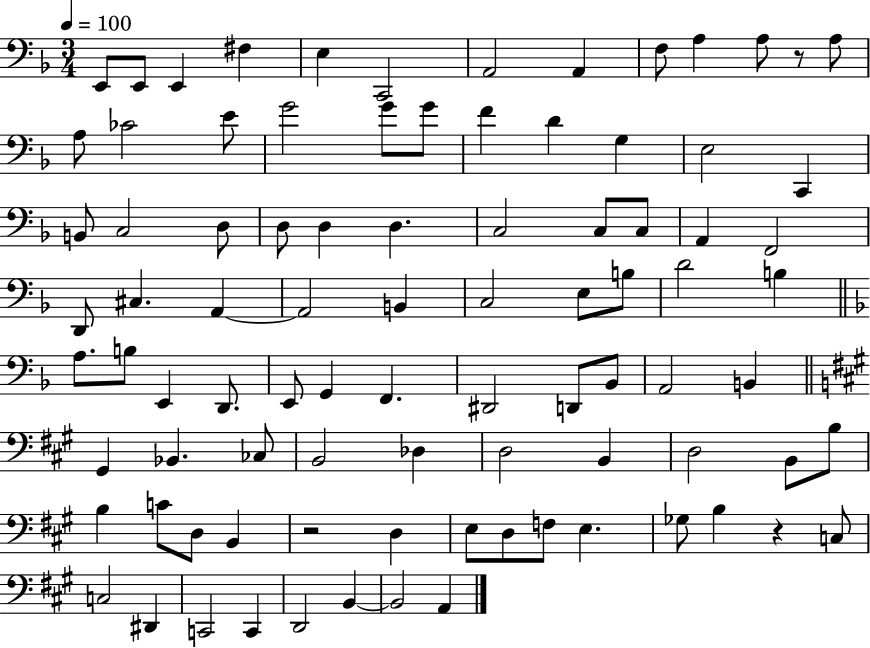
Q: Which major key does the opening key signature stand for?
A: F major